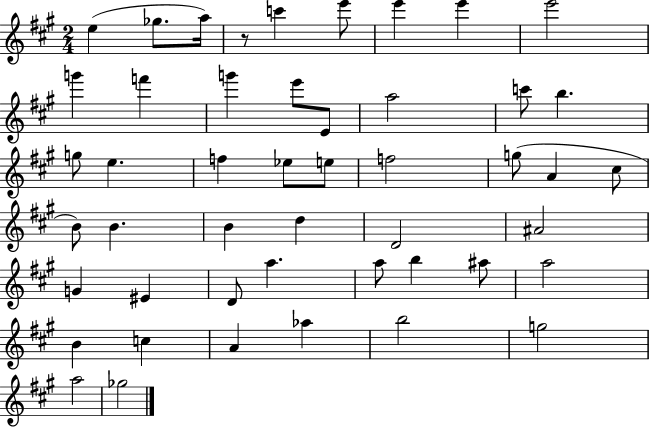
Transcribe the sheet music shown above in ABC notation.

X:1
T:
M:2/4
L:1/8
K:A
(e2 _g3/2 a/2) | z =c'2 e' | e'2 e'2 | e'4 |
=g'2 =f'2 | =g'2 e' E | a4 | =c' b3 |
=g e3 | =f2 _e =e | =f4 | (=g A2 c |
B) B3 | B2 d2 | D4 | ^A4 |
=G2 ^E2 | D a3 | a b2 ^a | a4 |
B2 =c2 | A2 _a2 | b4 | =g4 |
a4 | _g4 |]